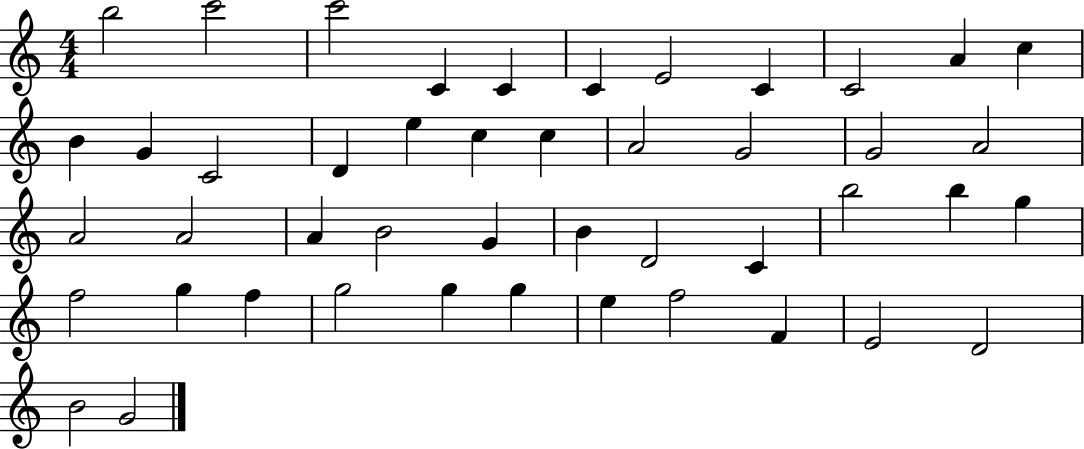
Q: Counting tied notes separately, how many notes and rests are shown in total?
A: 46